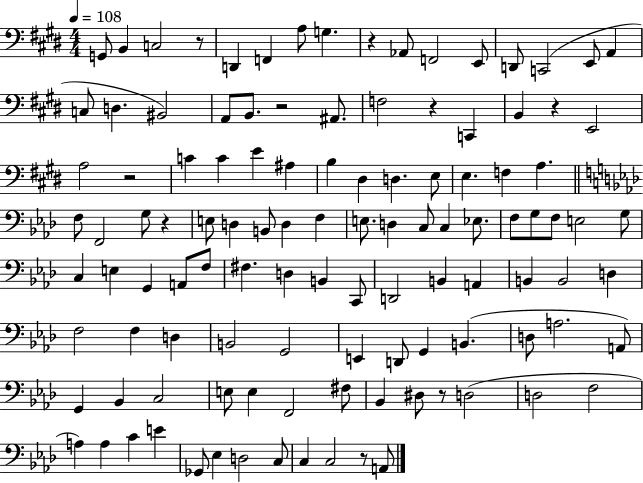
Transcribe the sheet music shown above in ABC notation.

X:1
T:
M:4/4
L:1/8
Q:1/4=108
K:E clef=bass
=G,, B,,2 =C,4 z | =D,,2 =F,,2 A, =G,3 | z2 _A,, =F,,4 E,, | =D,, (=C,,4 E,, A,,2 |
=C, =D,3 ^B,,4) | A,, B,,3/2 z4 ^A,,3/2 | =F,4 z2 =C,,2 | B,,2 z2 E,,4 |
A,4 z4 | =C2 =C2 E2 ^A,2 | B,2 D,2 =D,3 E, | E,3 =F,2 A,3 ||
K:Ab clef=bass
F, F,,4 G, z2 | =E, =D,2 =B,, =D,2 F,2 | =E,3/2 =D,2 C, C,2 _E,3/2 | F, G, F, =E,4 G, |
C,2 =E,2 G,,2 =A,, F, | ^F,3 =D,2 =B,,2 C,, | =D,,4 =B,,2 =A,,2 | =B,,2 =B,,4 =D,2 |
F,4 F,2 =D,2 | =B,,4 G,,4 | =E,,2 =D,, G,,2 (=B,,3 | =D, =A,6 =A,,) |
G,,2 B,,2 C,4 | =E, =E,2 F,,4 ^F, | B,,2 ^D, z (=D,4 | =D,4 F,4 |
=A,2) =A,2 C2 =E2 | _G,, E,2 =D,4 C, | C,2 C,4 z =A,, |]